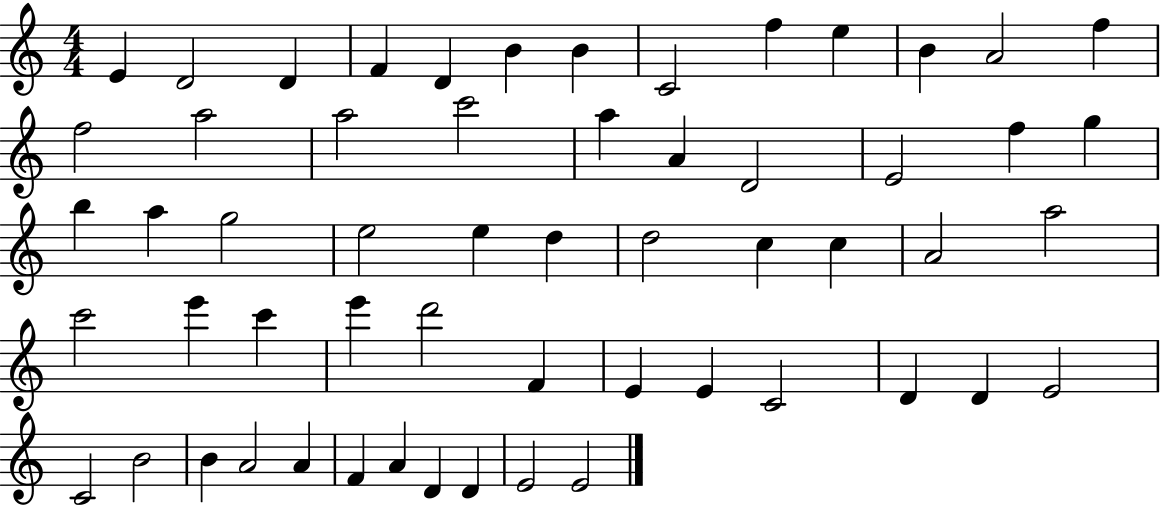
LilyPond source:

{
  \clef treble
  \numericTimeSignature
  \time 4/4
  \key c \major
  e'4 d'2 d'4 | f'4 d'4 b'4 b'4 | c'2 f''4 e''4 | b'4 a'2 f''4 | \break f''2 a''2 | a''2 c'''2 | a''4 a'4 d'2 | e'2 f''4 g''4 | \break b''4 a''4 g''2 | e''2 e''4 d''4 | d''2 c''4 c''4 | a'2 a''2 | \break c'''2 e'''4 c'''4 | e'''4 d'''2 f'4 | e'4 e'4 c'2 | d'4 d'4 e'2 | \break c'2 b'2 | b'4 a'2 a'4 | f'4 a'4 d'4 d'4 | e'2 e'2 | \break \bar "|."
}